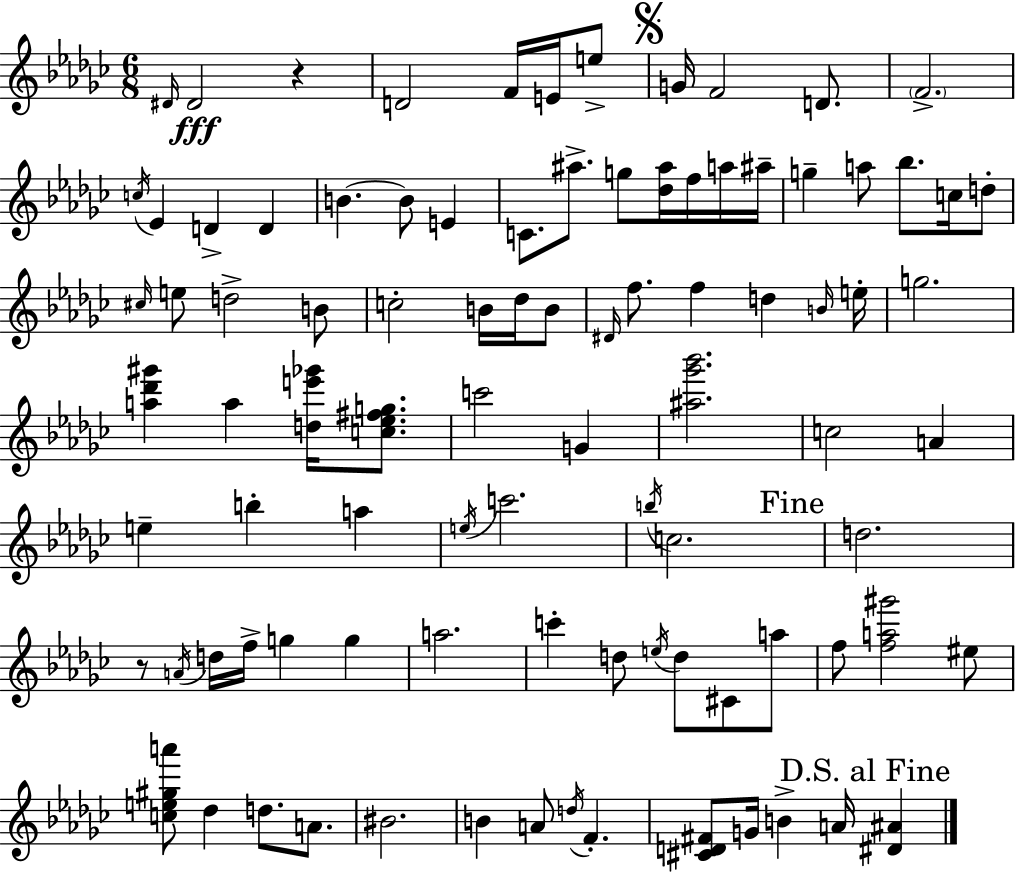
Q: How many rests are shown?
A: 2